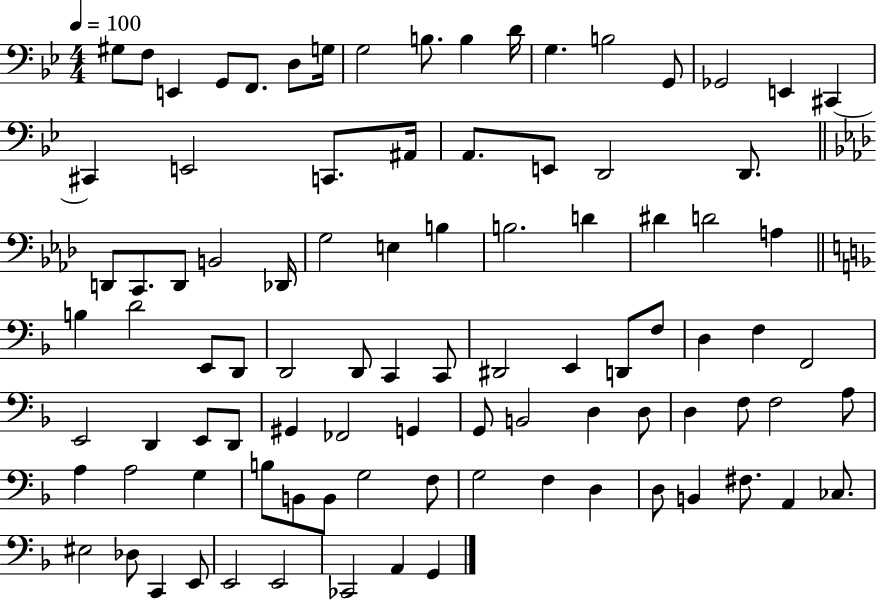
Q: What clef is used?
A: bass